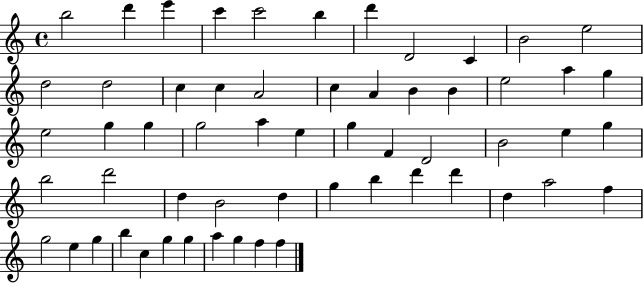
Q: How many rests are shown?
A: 0